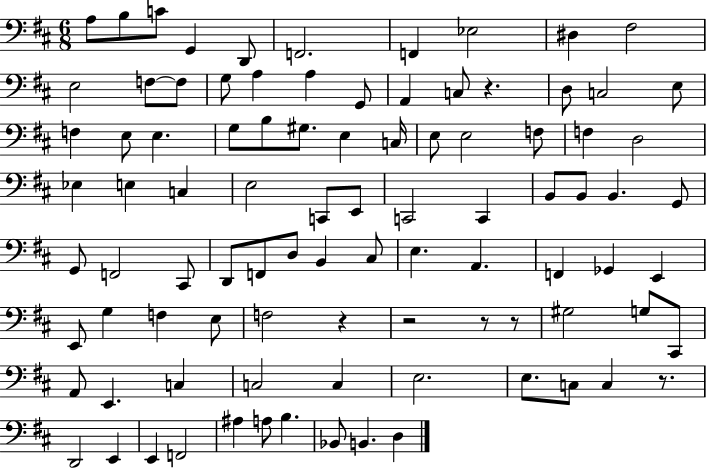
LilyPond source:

{
  \clef bass
  \numericTimeSignature
  \time 6/8
  \key d \major
  a8 b8 c'8 g,4 d,8 | f,2. | f,4 ees2 | dis4 fis2 | \break e2 f8~ f8 | g8 a4 a4 g,8 | a,4 c8 r4. | d8 c2 e8 | \break f4 e8 e4. | g8 b8 gis8. e4 c16 | e8 e2 f8 | f4 d2 | \break ees4 e4 c4 | e2 c,8 e,8 | c,2 c,4 | b,8 b,8 b,4. g,8 | \break g,8 f,2 cis,8 | d,8 f,8 d8 b,4 cis8 | e4. a,4. | f,4 ges,4 e,4 | \break e,8 g4 f4 e8 | f2 r4 | r2 r8 r8 | gis2 g8 cis,8 | \break a,8 e,4. c4 | c2 c4 | e2. | e8. c8 c4 r8. | \break d,2 e,4 | e,4 f,2 | ais4 a8 b4. | bes,8 b,4. d4 | \break \bar "|."
}